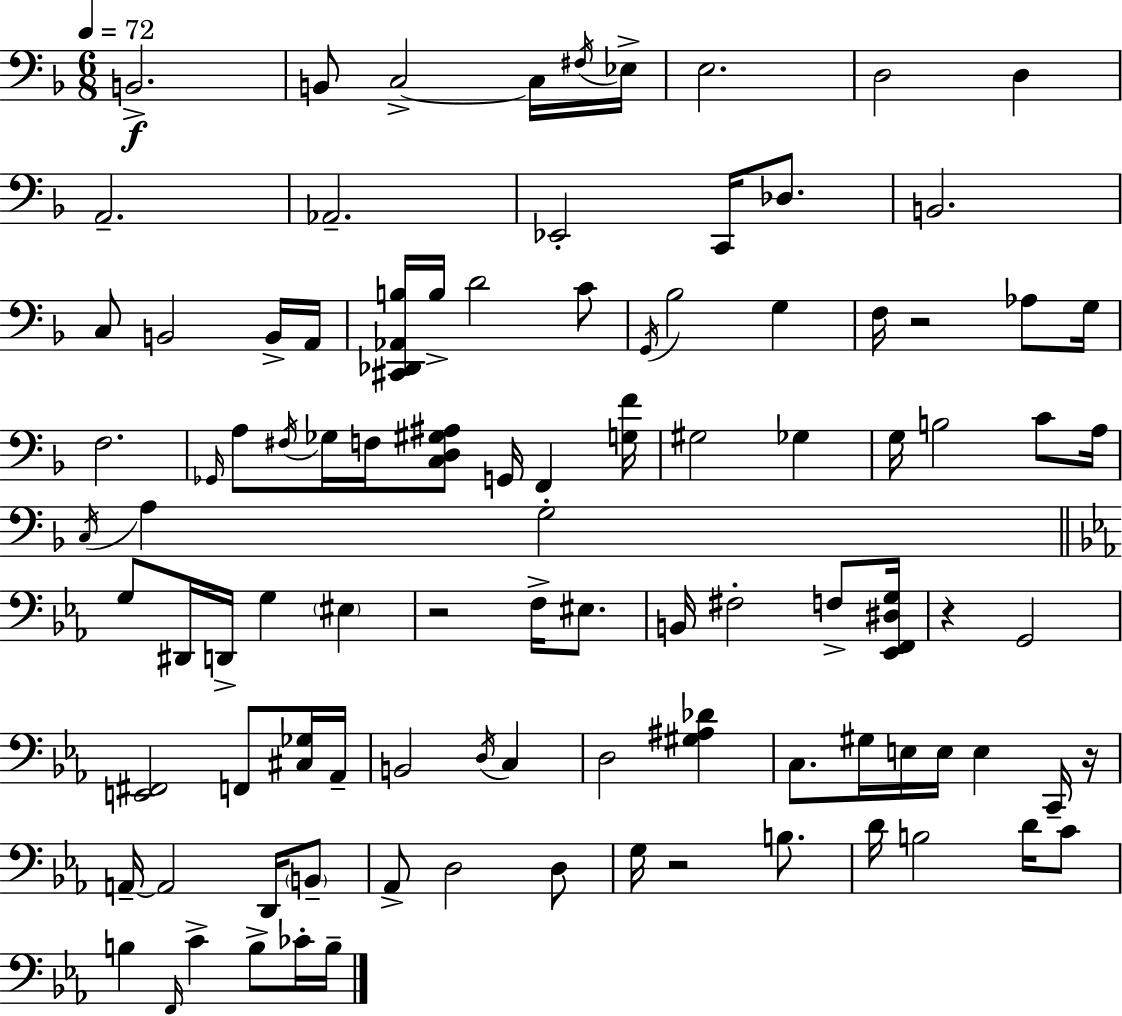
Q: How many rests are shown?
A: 5